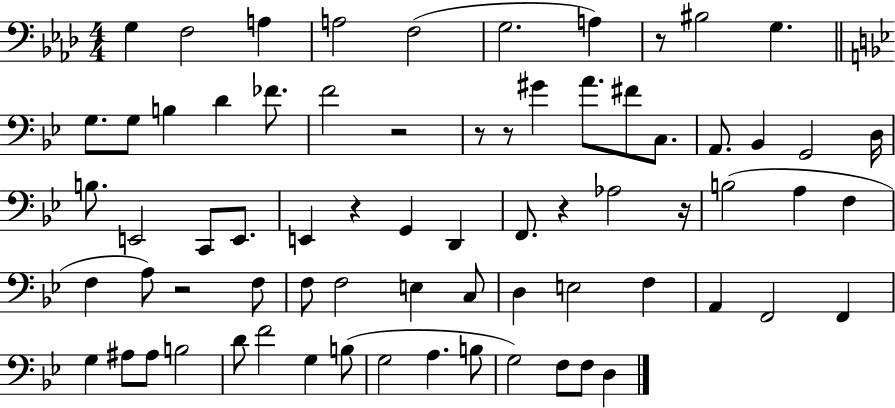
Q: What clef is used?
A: bass